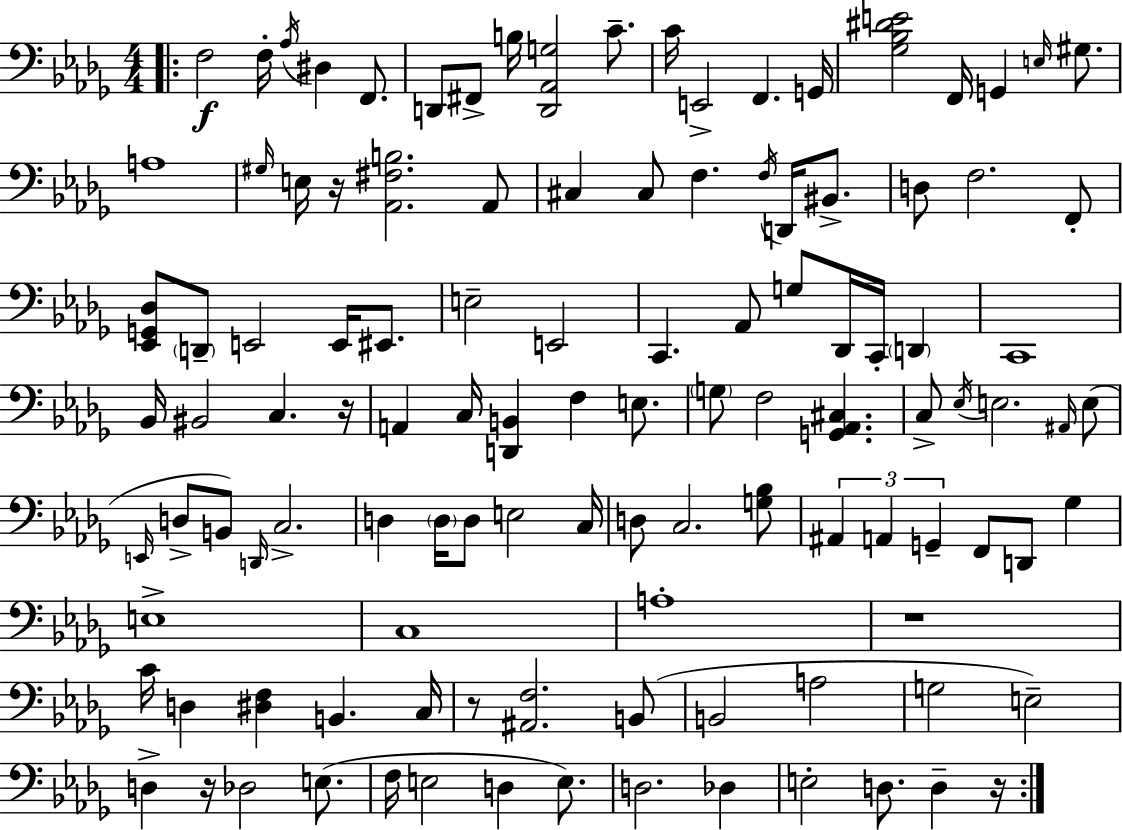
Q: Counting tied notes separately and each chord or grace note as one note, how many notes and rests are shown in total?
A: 114